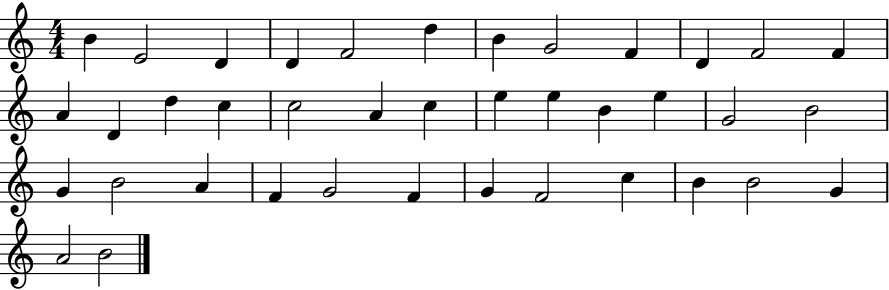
B4/q E4/h D4/q D4/q F4/h D5/q B4/q G4/h F4/q D4/q F4/h F4/q A4/q D4/q D5/q C5/q C5/h A4/q C5/q E5/q E5/q B4/q E5/q G4/h B4/h G4/q B4/h A4/q F4/q G4/h F4/q G4/q F4/h C5/q B4/q B4/h G4/q A4/h B4/h